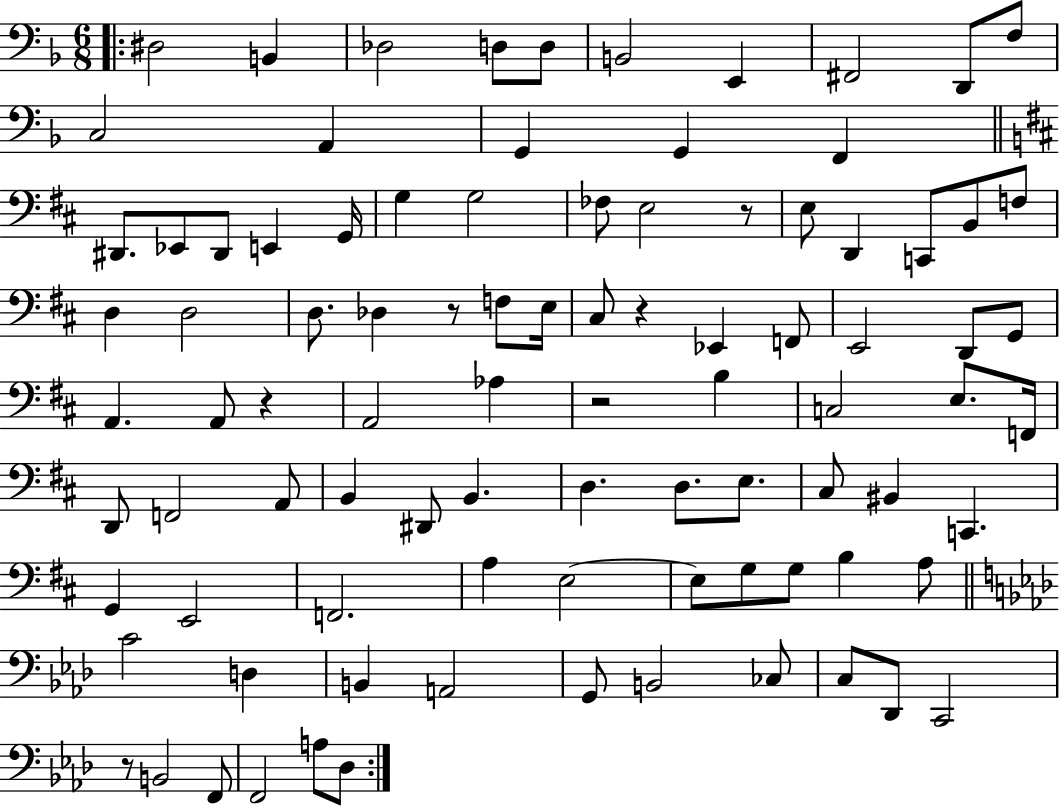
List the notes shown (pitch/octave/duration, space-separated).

D#3/h B2/q Db3/h D3/e D3/e B2/h E2/q F#2/h D2/e F3/e C3/h A2/q G2/q G2/q F2/q D#2/e. Eb2/e D#2/e E2/q G2/s G3/q G3/h Fb3/e E3/h R/e E3/e D2/q C2/e B2/e F3/e D3/q D3/h D3/e. Db3/q R/e F3/e E3/s C#3/e R/q Eb2/q F2/e E2/h D2/e G2/e A2/q. A2/e R/q A2/h Ab3/q R/h B3/q C3/h E3/e. F2/s D2/e F2/h A2/e B2/q D#2/e B2/q. D3/q. D3/e. E3/e. C#3/e B#2/q C2/q. G2/q E2/h F2/h. A3/q E3/h E3/e G3/e G3/e B3/q A3/e C4/h D3/q B2/q A2/h G2/e B2/h Cb3/e C3/e Db2/e C2/h R/e B2/h F2/e F2/h A3/e Db3/e